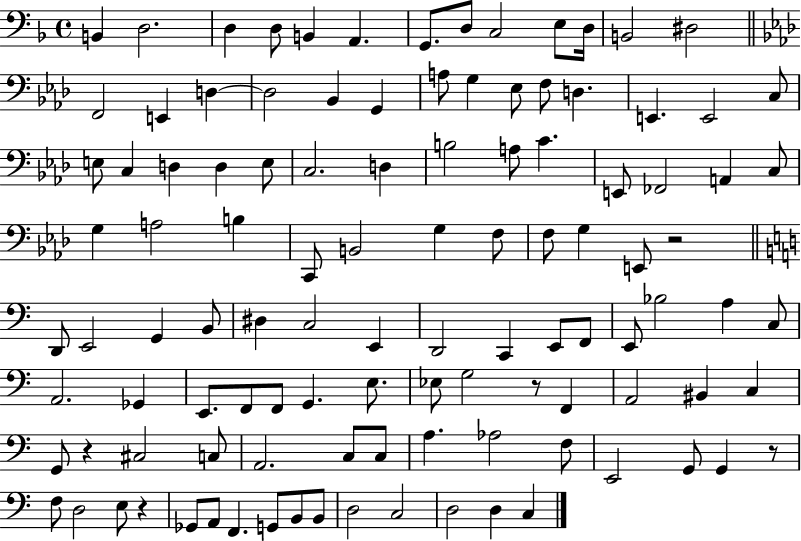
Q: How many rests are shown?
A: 5